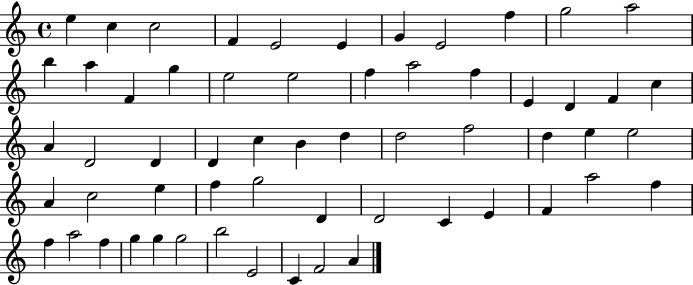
{
  \clef treble
  \time 4/4
  \defaultTimeSignature
  \key c \major
  e''4 c''4 c''2 | f'4 e'2 e'4 | g'4 e'2 f''4 | g''2 a''2 | \break b''4 a''4 f'4 g''4 | e''2 e''2 | f''4 a''2 f''4 | e'4 d'4 f'4 c''4 | \break a'4 d'2 d'4 | d'4 c''4 b'4 d''4 | d''2 f''2 | d''4 e''4 e''2 | \break a'4 c''2 e''4 | f''4 g''2 d'4 | d'2 c'4 e'4 | f'4 a''2 f''4 | \break f''4 a''2 f''4 | g''4 g''4 g''2 | b''2 e'2 | c'4 f'2 a'4 | \break \bar "|."
}